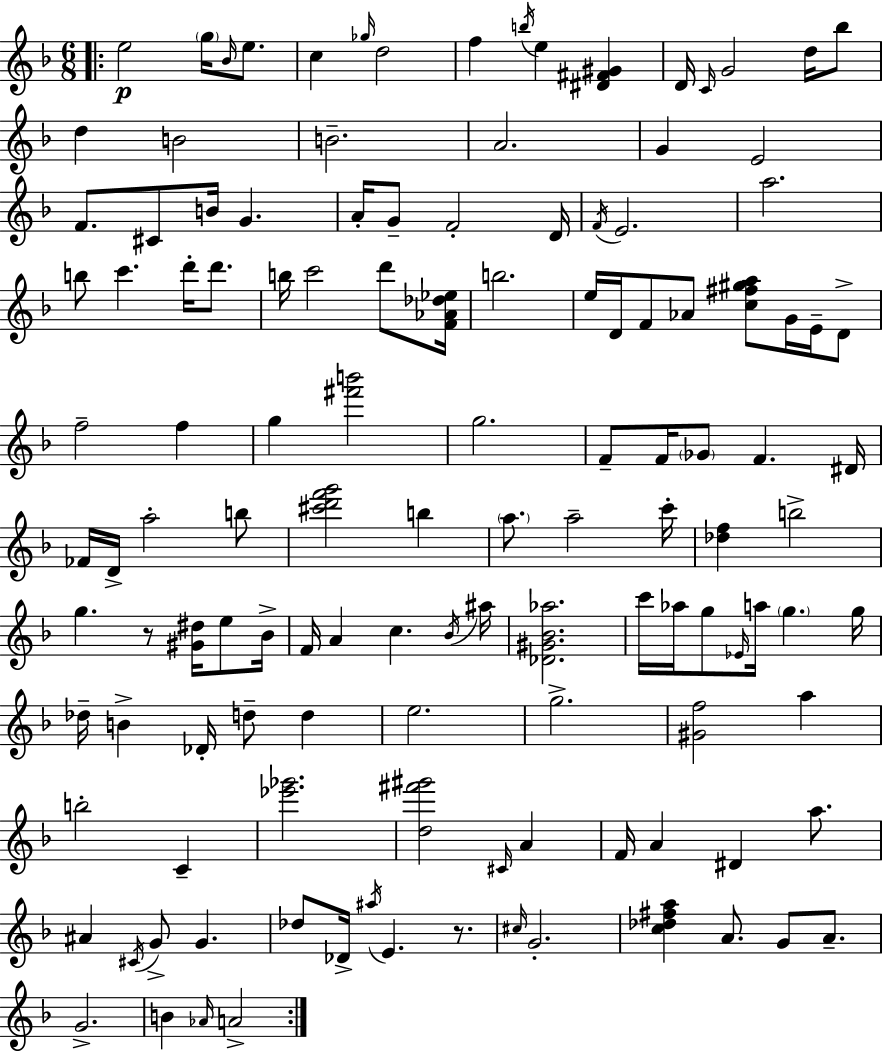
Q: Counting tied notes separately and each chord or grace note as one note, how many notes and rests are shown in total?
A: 127